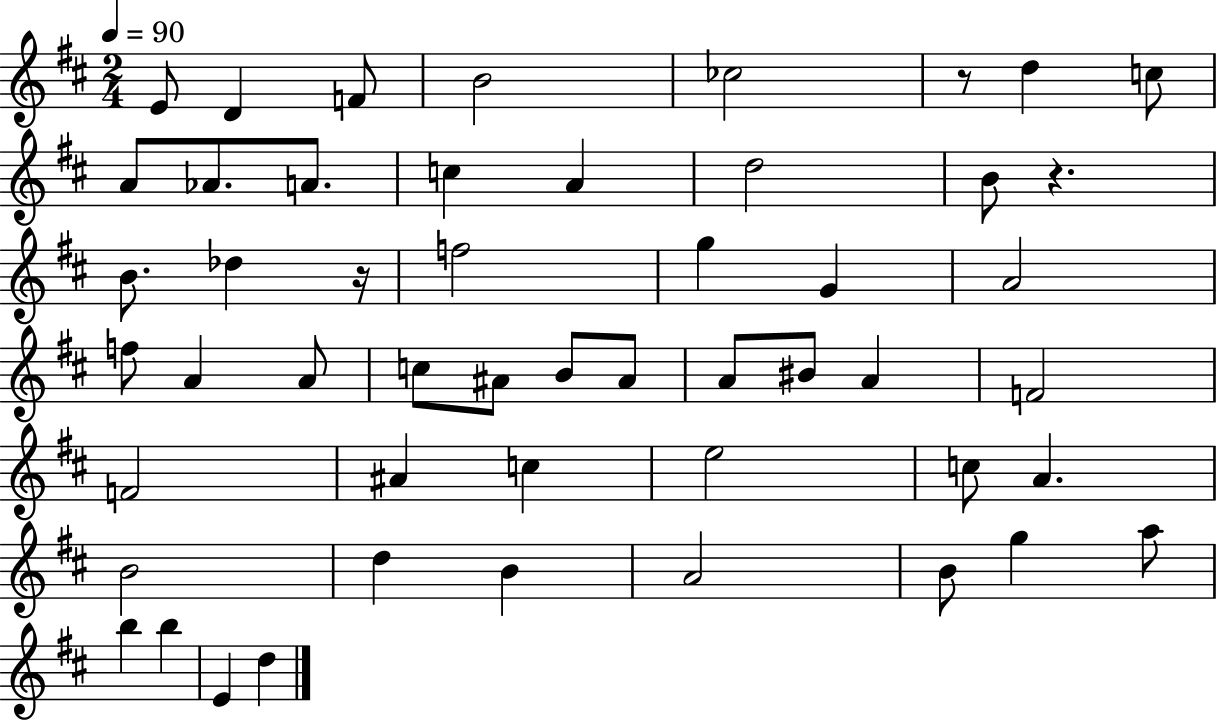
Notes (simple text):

E4/e D4/q F4/e B4/h Cb5/h R/e D5/q C5/e A4/e Ab4/e. A4/e. C5/q A4/q D5/h B4/e R/q. B4/e. Db5/q R/s F5/h G5/q G4/q A4/h F5/e A4/q A4/e C5/e A#4/e B4/e A#4/e A4/e B#4/e A4/q F4/h F4/h A#4/q C5/q E5/h C5/e A4/q. B4/h D5/q B4/q A4/h B4/e G5/q A5/e B5/q B5/q E4/q D5/q